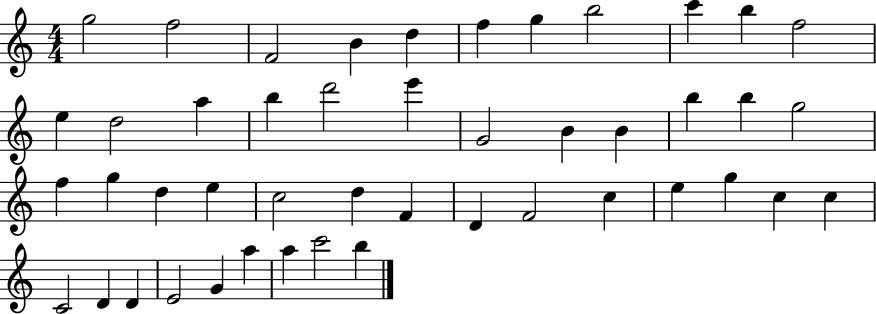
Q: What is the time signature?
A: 4/4